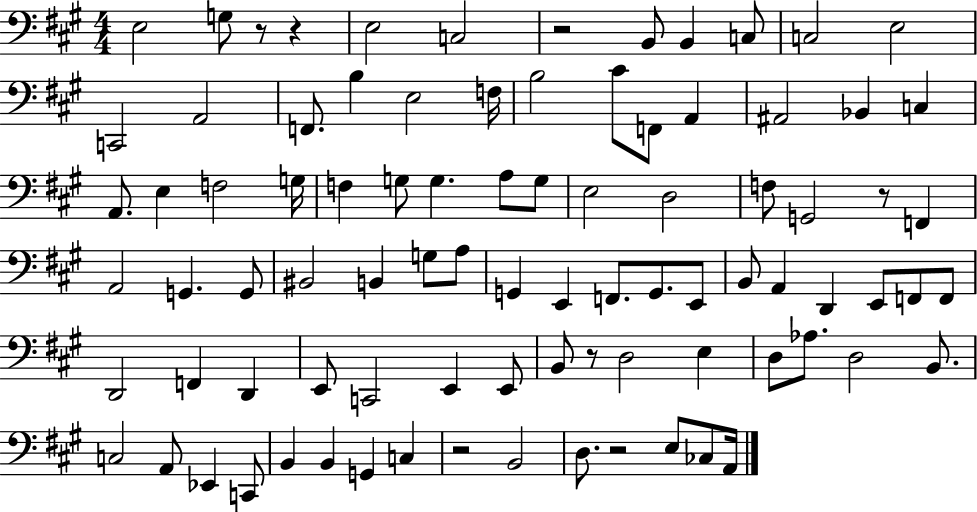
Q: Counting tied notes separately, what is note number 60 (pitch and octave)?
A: E2